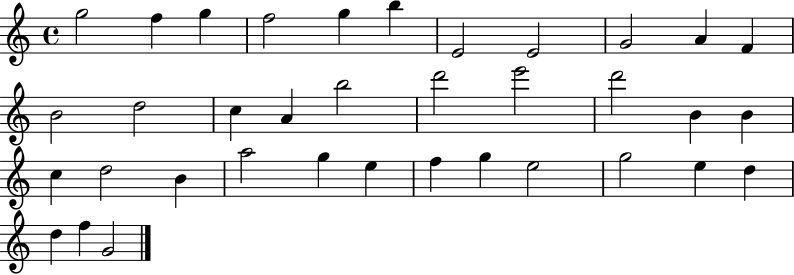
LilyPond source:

{
  \clef treble
  \time 4/4
  \defaultTimeSignature
  \key c \major
  g''2 f''4 g''4 | f''2 g''4 b''4 | e'2 e'2 | g'2 a'4 f'4 | \break b'2 d''2 | c''4 a'4 b''2 | d'''2 e'''2 | d'''2 b'4 b'4 | \break c''4 d''2 b'4 | a''2 g''4 e''4 | f''4 g''4 e''2 | g''2 e''4 d''4 | \break d''4 f''4 g'2 | \bar "|."
}